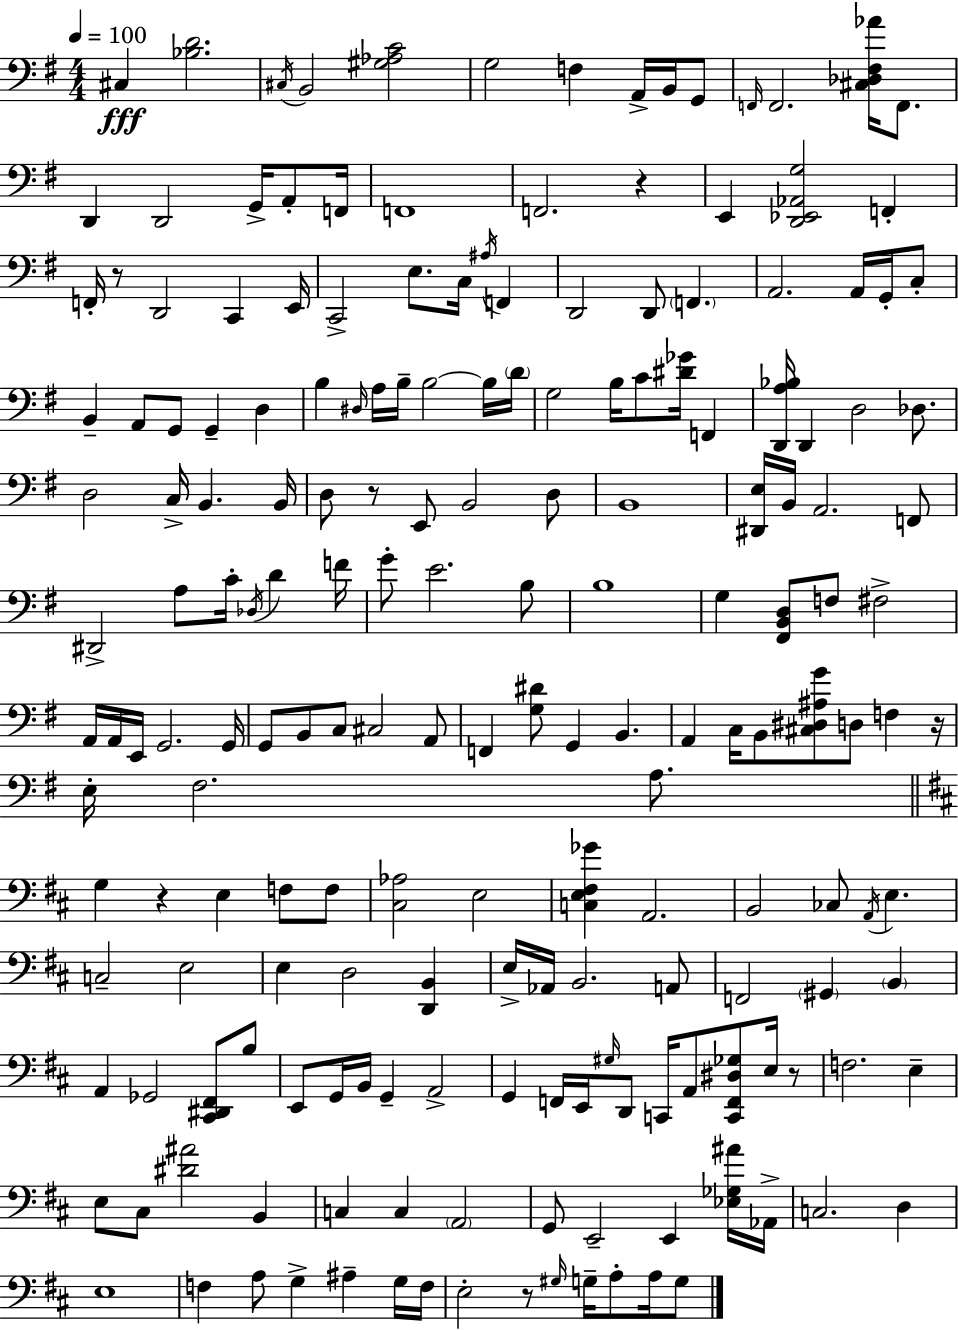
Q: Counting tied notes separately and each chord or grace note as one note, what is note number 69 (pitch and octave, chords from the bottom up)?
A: D3